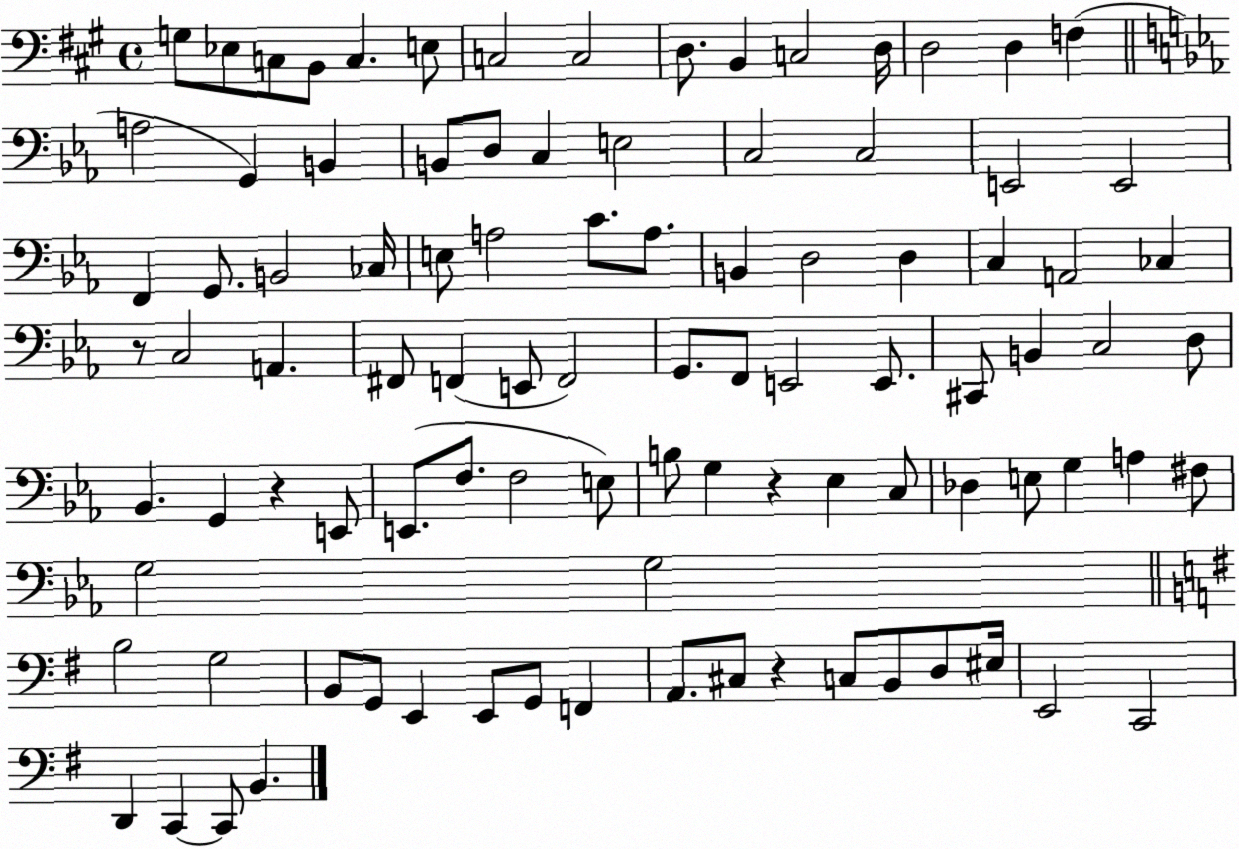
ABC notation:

X:1
T:
M:C
L:1/8
K:A clef=bass
=G, _E, =C, B,, =C,3 =E, | =C,4 =C,4 | D,3/2 B,,2 =C,4 D,/2 | D,4 D,2 (=F,2 ||
K:Eb clef=bass
=A,4 G,,2) =B,,2 | =B,, D, C,2 =E,4 | C,4 C,4 | =E,,4 =E,,4 |
F,,2 G,,3/2 =B,,4 _C,/2 | =E, =A,4 C3/2 =A,3/2 | =B,,2 D,4 D,2 | C,2 =A,,4 _C,2 |
z C,4 =A,,3 | ^F,, (=F,,2 =E,, =F,,4) | G,,3/2 F,, =E,,4 =E,,3/2 | ^C,, =B,,2 =C,4 D, |
B,,3 G,,2 z2 =E,, | (=E,,3/2 F,3/2 F,4 =E,) | =B, G,2 z2 E,2 C, | _D,2 =E, G,2 =A,2 ^F, |
G,4 G,4 ||
K:G clef=bass
B,4 G,4 | B,, G,, E,,2 E,, G,, =F,,2 | A,,3/2 ^C, z2 =C, B,, D, ^E,/2 | E,,4 C,,4 |
D,,2 C,,2- C,, B,,3 |]